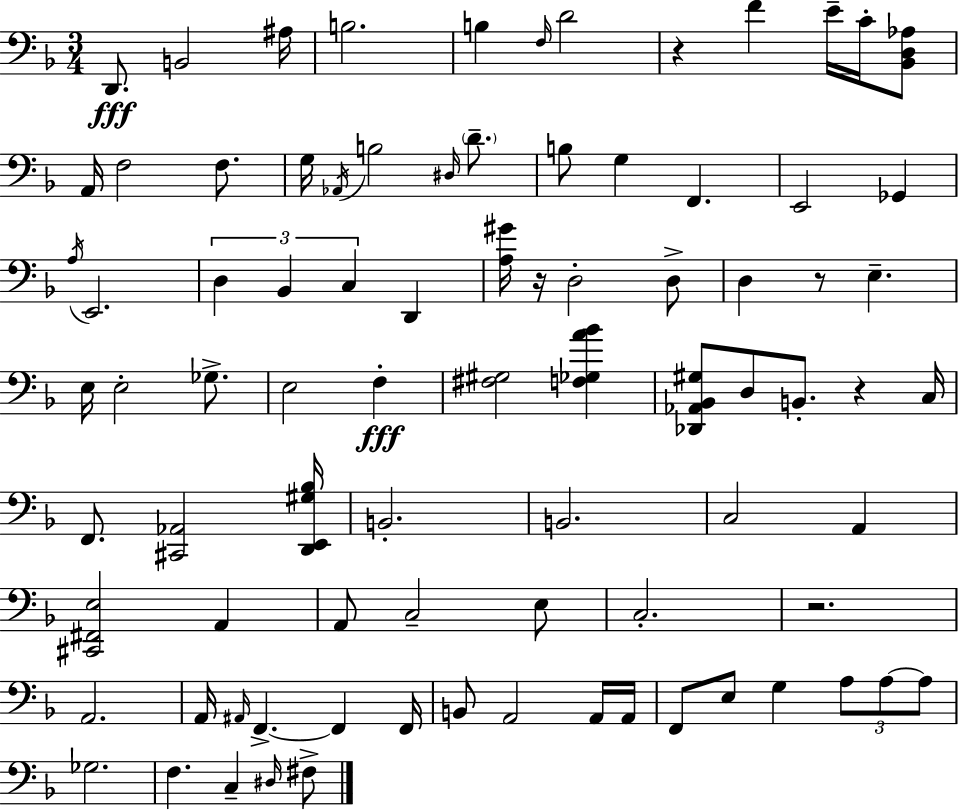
D2/e. B2/h A#3/s B3/h. B3/q {F3/s} D4/h R/q F4/q E4/s C4/s [Bb2,D3,Ab3]/e A2/s F3/h F3/e. G3/s {Ab2/s} B3/h {D#3/s} D4/e. B3/e G3/q F2/q. E2/h Gb2/q {A3/s} E2/h. 3(D3/q Bb2/q C3/q) D2/q [A3,G#4]/s R/s D3/h D3/e D3/q R/e E3/q. E3/s E3/h Gb3/e. E3/h F3/q [F#3,G#3]/h [F3,Gb3,A4,Bb4]/q [Db2,Ab2,Bb2,G#3]/e D3/e B2/e. R/q C3/s F2/e. [C#2,Ab2]/h [D2,E2,G#3,Bb3]/s B2/h. B2/h. C3/h A2/q [C#2,F#2,E3]/h A2/q A2/e C3/h E3/e C3/h. R/h. A2/h. A2/s {A#2/s} F2/q. F2/q F2/s B2/e A2/h A2/s A2/s F2/e E3/e G3/q 3(A3/e A3/e A3/e) Gb3/h. F3/q. C3/q {D#3/s} F#3/e